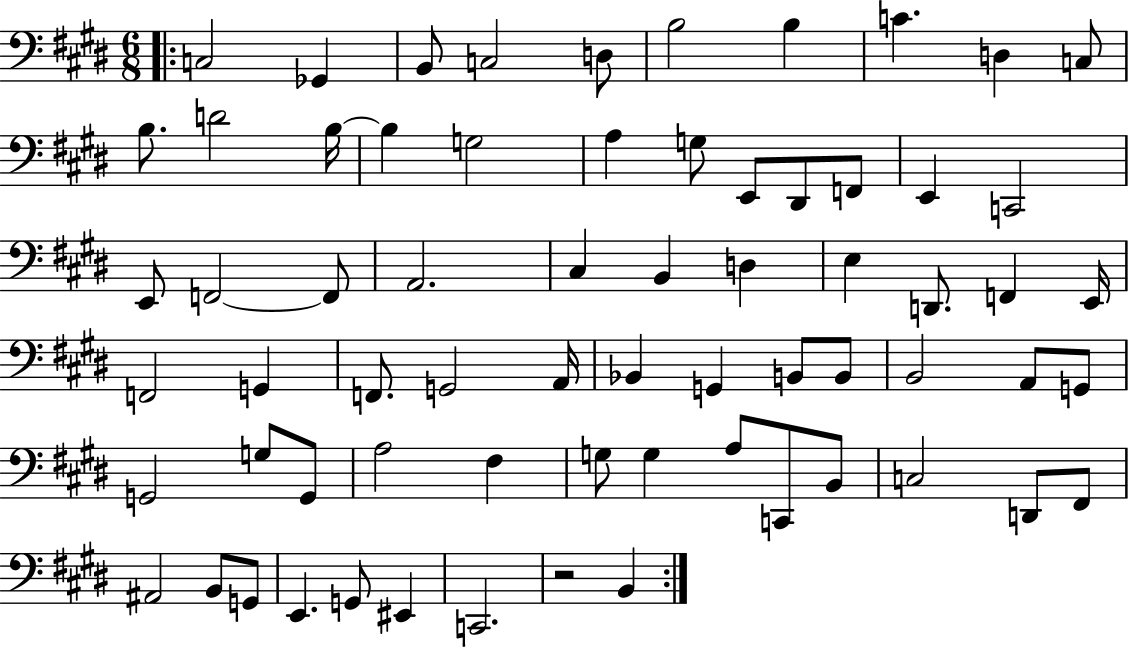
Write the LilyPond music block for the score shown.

{
  \clef bass
  \numericTimeSignature
  \time 6/8
  \key e \major
  \repeat volta 2 { \bar ".|:" c2 ges,4 | b,8 c2 d8 | b2 b4 | c'4. d4 c8 | \break b8. d'2 b16~ | b4 g2 | a4 g8 e,8 dis,8 f,8 | e,4 c,2 | \break e,8 f,2~ f,8 | a,2. | cis4 b,4 d4 | e4 d,8. f,4 e,16 | \break f,2 g,4 | f,8. g,2 a,16 | bes,4 g,4 b,8 b,8 | b,2 a,8 g,8 | \break g,2 g8 g,8 | a2 fis4 | g8 g4 a8 c,8 b,8 | c2 d,8 fis,8 | \break ais,2 b,8 g,8 | e,4. g,8 eis,4 | c,2. | r2 b,4 | \break }
}